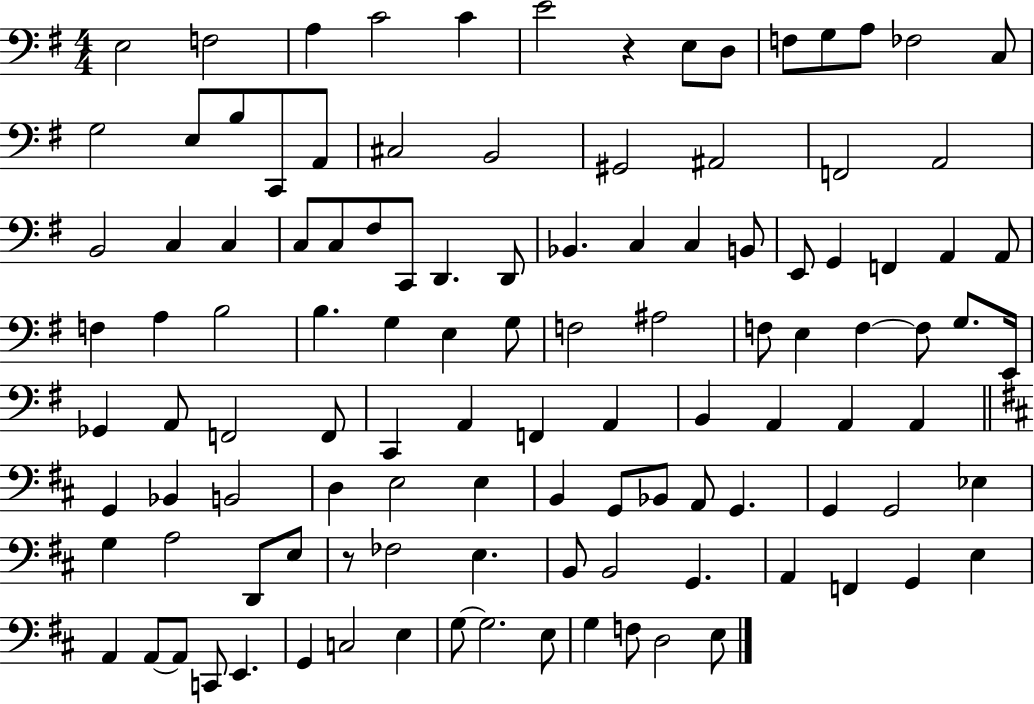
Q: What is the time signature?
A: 4/4